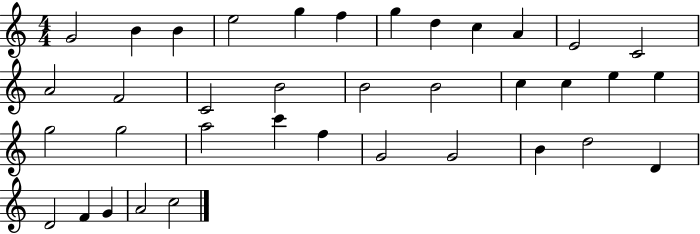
{
  \clef treble
  \numericTimeSignature
  \time 4/4
  \key c \major
  g'2 b'4 b'4 | e''2 g''4 f''4 | g''4 d''4 c''4 a'4 | e'2 c'2 | \break a'2 f'2 | c'2 b'2 | b'2 b'2 | c''4 c''4 e''4 e''4 | \break g''2 g''2 | a''2 c'''4 f''4 | g'2 g'2 | b'4 d''2 d'4 | \break d'2 f'4 g'4 | a'2 c''2 | \bar "|."
}